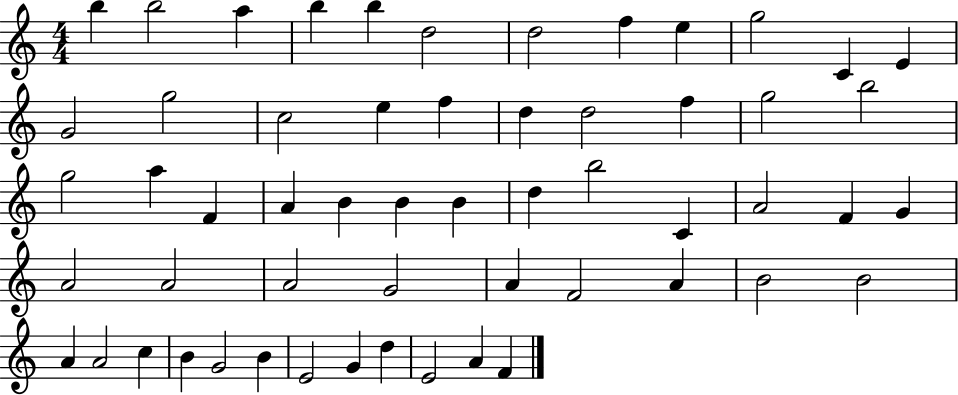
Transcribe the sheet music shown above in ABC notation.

X:1
T:
M:4/4
L:1/8
K:C
b2 b4 a2 | b2 b2 d4 | d4 f2 e2 | g4 C2 E2 |
G4 g4 | c4 e2 f2 | d2 d4 f2 | g4 b4 |
g4 a2 F2 | A2 B2 B2 B2 | d2 b4 C2 | A4 F2 G2 |
A4 A4 | A4 G4 | A2 F4 A2 | B4 B4 |
A2 A4 c2 | B2 G4 B2 | E4 G2 d2 | E4 A2 F2 |]